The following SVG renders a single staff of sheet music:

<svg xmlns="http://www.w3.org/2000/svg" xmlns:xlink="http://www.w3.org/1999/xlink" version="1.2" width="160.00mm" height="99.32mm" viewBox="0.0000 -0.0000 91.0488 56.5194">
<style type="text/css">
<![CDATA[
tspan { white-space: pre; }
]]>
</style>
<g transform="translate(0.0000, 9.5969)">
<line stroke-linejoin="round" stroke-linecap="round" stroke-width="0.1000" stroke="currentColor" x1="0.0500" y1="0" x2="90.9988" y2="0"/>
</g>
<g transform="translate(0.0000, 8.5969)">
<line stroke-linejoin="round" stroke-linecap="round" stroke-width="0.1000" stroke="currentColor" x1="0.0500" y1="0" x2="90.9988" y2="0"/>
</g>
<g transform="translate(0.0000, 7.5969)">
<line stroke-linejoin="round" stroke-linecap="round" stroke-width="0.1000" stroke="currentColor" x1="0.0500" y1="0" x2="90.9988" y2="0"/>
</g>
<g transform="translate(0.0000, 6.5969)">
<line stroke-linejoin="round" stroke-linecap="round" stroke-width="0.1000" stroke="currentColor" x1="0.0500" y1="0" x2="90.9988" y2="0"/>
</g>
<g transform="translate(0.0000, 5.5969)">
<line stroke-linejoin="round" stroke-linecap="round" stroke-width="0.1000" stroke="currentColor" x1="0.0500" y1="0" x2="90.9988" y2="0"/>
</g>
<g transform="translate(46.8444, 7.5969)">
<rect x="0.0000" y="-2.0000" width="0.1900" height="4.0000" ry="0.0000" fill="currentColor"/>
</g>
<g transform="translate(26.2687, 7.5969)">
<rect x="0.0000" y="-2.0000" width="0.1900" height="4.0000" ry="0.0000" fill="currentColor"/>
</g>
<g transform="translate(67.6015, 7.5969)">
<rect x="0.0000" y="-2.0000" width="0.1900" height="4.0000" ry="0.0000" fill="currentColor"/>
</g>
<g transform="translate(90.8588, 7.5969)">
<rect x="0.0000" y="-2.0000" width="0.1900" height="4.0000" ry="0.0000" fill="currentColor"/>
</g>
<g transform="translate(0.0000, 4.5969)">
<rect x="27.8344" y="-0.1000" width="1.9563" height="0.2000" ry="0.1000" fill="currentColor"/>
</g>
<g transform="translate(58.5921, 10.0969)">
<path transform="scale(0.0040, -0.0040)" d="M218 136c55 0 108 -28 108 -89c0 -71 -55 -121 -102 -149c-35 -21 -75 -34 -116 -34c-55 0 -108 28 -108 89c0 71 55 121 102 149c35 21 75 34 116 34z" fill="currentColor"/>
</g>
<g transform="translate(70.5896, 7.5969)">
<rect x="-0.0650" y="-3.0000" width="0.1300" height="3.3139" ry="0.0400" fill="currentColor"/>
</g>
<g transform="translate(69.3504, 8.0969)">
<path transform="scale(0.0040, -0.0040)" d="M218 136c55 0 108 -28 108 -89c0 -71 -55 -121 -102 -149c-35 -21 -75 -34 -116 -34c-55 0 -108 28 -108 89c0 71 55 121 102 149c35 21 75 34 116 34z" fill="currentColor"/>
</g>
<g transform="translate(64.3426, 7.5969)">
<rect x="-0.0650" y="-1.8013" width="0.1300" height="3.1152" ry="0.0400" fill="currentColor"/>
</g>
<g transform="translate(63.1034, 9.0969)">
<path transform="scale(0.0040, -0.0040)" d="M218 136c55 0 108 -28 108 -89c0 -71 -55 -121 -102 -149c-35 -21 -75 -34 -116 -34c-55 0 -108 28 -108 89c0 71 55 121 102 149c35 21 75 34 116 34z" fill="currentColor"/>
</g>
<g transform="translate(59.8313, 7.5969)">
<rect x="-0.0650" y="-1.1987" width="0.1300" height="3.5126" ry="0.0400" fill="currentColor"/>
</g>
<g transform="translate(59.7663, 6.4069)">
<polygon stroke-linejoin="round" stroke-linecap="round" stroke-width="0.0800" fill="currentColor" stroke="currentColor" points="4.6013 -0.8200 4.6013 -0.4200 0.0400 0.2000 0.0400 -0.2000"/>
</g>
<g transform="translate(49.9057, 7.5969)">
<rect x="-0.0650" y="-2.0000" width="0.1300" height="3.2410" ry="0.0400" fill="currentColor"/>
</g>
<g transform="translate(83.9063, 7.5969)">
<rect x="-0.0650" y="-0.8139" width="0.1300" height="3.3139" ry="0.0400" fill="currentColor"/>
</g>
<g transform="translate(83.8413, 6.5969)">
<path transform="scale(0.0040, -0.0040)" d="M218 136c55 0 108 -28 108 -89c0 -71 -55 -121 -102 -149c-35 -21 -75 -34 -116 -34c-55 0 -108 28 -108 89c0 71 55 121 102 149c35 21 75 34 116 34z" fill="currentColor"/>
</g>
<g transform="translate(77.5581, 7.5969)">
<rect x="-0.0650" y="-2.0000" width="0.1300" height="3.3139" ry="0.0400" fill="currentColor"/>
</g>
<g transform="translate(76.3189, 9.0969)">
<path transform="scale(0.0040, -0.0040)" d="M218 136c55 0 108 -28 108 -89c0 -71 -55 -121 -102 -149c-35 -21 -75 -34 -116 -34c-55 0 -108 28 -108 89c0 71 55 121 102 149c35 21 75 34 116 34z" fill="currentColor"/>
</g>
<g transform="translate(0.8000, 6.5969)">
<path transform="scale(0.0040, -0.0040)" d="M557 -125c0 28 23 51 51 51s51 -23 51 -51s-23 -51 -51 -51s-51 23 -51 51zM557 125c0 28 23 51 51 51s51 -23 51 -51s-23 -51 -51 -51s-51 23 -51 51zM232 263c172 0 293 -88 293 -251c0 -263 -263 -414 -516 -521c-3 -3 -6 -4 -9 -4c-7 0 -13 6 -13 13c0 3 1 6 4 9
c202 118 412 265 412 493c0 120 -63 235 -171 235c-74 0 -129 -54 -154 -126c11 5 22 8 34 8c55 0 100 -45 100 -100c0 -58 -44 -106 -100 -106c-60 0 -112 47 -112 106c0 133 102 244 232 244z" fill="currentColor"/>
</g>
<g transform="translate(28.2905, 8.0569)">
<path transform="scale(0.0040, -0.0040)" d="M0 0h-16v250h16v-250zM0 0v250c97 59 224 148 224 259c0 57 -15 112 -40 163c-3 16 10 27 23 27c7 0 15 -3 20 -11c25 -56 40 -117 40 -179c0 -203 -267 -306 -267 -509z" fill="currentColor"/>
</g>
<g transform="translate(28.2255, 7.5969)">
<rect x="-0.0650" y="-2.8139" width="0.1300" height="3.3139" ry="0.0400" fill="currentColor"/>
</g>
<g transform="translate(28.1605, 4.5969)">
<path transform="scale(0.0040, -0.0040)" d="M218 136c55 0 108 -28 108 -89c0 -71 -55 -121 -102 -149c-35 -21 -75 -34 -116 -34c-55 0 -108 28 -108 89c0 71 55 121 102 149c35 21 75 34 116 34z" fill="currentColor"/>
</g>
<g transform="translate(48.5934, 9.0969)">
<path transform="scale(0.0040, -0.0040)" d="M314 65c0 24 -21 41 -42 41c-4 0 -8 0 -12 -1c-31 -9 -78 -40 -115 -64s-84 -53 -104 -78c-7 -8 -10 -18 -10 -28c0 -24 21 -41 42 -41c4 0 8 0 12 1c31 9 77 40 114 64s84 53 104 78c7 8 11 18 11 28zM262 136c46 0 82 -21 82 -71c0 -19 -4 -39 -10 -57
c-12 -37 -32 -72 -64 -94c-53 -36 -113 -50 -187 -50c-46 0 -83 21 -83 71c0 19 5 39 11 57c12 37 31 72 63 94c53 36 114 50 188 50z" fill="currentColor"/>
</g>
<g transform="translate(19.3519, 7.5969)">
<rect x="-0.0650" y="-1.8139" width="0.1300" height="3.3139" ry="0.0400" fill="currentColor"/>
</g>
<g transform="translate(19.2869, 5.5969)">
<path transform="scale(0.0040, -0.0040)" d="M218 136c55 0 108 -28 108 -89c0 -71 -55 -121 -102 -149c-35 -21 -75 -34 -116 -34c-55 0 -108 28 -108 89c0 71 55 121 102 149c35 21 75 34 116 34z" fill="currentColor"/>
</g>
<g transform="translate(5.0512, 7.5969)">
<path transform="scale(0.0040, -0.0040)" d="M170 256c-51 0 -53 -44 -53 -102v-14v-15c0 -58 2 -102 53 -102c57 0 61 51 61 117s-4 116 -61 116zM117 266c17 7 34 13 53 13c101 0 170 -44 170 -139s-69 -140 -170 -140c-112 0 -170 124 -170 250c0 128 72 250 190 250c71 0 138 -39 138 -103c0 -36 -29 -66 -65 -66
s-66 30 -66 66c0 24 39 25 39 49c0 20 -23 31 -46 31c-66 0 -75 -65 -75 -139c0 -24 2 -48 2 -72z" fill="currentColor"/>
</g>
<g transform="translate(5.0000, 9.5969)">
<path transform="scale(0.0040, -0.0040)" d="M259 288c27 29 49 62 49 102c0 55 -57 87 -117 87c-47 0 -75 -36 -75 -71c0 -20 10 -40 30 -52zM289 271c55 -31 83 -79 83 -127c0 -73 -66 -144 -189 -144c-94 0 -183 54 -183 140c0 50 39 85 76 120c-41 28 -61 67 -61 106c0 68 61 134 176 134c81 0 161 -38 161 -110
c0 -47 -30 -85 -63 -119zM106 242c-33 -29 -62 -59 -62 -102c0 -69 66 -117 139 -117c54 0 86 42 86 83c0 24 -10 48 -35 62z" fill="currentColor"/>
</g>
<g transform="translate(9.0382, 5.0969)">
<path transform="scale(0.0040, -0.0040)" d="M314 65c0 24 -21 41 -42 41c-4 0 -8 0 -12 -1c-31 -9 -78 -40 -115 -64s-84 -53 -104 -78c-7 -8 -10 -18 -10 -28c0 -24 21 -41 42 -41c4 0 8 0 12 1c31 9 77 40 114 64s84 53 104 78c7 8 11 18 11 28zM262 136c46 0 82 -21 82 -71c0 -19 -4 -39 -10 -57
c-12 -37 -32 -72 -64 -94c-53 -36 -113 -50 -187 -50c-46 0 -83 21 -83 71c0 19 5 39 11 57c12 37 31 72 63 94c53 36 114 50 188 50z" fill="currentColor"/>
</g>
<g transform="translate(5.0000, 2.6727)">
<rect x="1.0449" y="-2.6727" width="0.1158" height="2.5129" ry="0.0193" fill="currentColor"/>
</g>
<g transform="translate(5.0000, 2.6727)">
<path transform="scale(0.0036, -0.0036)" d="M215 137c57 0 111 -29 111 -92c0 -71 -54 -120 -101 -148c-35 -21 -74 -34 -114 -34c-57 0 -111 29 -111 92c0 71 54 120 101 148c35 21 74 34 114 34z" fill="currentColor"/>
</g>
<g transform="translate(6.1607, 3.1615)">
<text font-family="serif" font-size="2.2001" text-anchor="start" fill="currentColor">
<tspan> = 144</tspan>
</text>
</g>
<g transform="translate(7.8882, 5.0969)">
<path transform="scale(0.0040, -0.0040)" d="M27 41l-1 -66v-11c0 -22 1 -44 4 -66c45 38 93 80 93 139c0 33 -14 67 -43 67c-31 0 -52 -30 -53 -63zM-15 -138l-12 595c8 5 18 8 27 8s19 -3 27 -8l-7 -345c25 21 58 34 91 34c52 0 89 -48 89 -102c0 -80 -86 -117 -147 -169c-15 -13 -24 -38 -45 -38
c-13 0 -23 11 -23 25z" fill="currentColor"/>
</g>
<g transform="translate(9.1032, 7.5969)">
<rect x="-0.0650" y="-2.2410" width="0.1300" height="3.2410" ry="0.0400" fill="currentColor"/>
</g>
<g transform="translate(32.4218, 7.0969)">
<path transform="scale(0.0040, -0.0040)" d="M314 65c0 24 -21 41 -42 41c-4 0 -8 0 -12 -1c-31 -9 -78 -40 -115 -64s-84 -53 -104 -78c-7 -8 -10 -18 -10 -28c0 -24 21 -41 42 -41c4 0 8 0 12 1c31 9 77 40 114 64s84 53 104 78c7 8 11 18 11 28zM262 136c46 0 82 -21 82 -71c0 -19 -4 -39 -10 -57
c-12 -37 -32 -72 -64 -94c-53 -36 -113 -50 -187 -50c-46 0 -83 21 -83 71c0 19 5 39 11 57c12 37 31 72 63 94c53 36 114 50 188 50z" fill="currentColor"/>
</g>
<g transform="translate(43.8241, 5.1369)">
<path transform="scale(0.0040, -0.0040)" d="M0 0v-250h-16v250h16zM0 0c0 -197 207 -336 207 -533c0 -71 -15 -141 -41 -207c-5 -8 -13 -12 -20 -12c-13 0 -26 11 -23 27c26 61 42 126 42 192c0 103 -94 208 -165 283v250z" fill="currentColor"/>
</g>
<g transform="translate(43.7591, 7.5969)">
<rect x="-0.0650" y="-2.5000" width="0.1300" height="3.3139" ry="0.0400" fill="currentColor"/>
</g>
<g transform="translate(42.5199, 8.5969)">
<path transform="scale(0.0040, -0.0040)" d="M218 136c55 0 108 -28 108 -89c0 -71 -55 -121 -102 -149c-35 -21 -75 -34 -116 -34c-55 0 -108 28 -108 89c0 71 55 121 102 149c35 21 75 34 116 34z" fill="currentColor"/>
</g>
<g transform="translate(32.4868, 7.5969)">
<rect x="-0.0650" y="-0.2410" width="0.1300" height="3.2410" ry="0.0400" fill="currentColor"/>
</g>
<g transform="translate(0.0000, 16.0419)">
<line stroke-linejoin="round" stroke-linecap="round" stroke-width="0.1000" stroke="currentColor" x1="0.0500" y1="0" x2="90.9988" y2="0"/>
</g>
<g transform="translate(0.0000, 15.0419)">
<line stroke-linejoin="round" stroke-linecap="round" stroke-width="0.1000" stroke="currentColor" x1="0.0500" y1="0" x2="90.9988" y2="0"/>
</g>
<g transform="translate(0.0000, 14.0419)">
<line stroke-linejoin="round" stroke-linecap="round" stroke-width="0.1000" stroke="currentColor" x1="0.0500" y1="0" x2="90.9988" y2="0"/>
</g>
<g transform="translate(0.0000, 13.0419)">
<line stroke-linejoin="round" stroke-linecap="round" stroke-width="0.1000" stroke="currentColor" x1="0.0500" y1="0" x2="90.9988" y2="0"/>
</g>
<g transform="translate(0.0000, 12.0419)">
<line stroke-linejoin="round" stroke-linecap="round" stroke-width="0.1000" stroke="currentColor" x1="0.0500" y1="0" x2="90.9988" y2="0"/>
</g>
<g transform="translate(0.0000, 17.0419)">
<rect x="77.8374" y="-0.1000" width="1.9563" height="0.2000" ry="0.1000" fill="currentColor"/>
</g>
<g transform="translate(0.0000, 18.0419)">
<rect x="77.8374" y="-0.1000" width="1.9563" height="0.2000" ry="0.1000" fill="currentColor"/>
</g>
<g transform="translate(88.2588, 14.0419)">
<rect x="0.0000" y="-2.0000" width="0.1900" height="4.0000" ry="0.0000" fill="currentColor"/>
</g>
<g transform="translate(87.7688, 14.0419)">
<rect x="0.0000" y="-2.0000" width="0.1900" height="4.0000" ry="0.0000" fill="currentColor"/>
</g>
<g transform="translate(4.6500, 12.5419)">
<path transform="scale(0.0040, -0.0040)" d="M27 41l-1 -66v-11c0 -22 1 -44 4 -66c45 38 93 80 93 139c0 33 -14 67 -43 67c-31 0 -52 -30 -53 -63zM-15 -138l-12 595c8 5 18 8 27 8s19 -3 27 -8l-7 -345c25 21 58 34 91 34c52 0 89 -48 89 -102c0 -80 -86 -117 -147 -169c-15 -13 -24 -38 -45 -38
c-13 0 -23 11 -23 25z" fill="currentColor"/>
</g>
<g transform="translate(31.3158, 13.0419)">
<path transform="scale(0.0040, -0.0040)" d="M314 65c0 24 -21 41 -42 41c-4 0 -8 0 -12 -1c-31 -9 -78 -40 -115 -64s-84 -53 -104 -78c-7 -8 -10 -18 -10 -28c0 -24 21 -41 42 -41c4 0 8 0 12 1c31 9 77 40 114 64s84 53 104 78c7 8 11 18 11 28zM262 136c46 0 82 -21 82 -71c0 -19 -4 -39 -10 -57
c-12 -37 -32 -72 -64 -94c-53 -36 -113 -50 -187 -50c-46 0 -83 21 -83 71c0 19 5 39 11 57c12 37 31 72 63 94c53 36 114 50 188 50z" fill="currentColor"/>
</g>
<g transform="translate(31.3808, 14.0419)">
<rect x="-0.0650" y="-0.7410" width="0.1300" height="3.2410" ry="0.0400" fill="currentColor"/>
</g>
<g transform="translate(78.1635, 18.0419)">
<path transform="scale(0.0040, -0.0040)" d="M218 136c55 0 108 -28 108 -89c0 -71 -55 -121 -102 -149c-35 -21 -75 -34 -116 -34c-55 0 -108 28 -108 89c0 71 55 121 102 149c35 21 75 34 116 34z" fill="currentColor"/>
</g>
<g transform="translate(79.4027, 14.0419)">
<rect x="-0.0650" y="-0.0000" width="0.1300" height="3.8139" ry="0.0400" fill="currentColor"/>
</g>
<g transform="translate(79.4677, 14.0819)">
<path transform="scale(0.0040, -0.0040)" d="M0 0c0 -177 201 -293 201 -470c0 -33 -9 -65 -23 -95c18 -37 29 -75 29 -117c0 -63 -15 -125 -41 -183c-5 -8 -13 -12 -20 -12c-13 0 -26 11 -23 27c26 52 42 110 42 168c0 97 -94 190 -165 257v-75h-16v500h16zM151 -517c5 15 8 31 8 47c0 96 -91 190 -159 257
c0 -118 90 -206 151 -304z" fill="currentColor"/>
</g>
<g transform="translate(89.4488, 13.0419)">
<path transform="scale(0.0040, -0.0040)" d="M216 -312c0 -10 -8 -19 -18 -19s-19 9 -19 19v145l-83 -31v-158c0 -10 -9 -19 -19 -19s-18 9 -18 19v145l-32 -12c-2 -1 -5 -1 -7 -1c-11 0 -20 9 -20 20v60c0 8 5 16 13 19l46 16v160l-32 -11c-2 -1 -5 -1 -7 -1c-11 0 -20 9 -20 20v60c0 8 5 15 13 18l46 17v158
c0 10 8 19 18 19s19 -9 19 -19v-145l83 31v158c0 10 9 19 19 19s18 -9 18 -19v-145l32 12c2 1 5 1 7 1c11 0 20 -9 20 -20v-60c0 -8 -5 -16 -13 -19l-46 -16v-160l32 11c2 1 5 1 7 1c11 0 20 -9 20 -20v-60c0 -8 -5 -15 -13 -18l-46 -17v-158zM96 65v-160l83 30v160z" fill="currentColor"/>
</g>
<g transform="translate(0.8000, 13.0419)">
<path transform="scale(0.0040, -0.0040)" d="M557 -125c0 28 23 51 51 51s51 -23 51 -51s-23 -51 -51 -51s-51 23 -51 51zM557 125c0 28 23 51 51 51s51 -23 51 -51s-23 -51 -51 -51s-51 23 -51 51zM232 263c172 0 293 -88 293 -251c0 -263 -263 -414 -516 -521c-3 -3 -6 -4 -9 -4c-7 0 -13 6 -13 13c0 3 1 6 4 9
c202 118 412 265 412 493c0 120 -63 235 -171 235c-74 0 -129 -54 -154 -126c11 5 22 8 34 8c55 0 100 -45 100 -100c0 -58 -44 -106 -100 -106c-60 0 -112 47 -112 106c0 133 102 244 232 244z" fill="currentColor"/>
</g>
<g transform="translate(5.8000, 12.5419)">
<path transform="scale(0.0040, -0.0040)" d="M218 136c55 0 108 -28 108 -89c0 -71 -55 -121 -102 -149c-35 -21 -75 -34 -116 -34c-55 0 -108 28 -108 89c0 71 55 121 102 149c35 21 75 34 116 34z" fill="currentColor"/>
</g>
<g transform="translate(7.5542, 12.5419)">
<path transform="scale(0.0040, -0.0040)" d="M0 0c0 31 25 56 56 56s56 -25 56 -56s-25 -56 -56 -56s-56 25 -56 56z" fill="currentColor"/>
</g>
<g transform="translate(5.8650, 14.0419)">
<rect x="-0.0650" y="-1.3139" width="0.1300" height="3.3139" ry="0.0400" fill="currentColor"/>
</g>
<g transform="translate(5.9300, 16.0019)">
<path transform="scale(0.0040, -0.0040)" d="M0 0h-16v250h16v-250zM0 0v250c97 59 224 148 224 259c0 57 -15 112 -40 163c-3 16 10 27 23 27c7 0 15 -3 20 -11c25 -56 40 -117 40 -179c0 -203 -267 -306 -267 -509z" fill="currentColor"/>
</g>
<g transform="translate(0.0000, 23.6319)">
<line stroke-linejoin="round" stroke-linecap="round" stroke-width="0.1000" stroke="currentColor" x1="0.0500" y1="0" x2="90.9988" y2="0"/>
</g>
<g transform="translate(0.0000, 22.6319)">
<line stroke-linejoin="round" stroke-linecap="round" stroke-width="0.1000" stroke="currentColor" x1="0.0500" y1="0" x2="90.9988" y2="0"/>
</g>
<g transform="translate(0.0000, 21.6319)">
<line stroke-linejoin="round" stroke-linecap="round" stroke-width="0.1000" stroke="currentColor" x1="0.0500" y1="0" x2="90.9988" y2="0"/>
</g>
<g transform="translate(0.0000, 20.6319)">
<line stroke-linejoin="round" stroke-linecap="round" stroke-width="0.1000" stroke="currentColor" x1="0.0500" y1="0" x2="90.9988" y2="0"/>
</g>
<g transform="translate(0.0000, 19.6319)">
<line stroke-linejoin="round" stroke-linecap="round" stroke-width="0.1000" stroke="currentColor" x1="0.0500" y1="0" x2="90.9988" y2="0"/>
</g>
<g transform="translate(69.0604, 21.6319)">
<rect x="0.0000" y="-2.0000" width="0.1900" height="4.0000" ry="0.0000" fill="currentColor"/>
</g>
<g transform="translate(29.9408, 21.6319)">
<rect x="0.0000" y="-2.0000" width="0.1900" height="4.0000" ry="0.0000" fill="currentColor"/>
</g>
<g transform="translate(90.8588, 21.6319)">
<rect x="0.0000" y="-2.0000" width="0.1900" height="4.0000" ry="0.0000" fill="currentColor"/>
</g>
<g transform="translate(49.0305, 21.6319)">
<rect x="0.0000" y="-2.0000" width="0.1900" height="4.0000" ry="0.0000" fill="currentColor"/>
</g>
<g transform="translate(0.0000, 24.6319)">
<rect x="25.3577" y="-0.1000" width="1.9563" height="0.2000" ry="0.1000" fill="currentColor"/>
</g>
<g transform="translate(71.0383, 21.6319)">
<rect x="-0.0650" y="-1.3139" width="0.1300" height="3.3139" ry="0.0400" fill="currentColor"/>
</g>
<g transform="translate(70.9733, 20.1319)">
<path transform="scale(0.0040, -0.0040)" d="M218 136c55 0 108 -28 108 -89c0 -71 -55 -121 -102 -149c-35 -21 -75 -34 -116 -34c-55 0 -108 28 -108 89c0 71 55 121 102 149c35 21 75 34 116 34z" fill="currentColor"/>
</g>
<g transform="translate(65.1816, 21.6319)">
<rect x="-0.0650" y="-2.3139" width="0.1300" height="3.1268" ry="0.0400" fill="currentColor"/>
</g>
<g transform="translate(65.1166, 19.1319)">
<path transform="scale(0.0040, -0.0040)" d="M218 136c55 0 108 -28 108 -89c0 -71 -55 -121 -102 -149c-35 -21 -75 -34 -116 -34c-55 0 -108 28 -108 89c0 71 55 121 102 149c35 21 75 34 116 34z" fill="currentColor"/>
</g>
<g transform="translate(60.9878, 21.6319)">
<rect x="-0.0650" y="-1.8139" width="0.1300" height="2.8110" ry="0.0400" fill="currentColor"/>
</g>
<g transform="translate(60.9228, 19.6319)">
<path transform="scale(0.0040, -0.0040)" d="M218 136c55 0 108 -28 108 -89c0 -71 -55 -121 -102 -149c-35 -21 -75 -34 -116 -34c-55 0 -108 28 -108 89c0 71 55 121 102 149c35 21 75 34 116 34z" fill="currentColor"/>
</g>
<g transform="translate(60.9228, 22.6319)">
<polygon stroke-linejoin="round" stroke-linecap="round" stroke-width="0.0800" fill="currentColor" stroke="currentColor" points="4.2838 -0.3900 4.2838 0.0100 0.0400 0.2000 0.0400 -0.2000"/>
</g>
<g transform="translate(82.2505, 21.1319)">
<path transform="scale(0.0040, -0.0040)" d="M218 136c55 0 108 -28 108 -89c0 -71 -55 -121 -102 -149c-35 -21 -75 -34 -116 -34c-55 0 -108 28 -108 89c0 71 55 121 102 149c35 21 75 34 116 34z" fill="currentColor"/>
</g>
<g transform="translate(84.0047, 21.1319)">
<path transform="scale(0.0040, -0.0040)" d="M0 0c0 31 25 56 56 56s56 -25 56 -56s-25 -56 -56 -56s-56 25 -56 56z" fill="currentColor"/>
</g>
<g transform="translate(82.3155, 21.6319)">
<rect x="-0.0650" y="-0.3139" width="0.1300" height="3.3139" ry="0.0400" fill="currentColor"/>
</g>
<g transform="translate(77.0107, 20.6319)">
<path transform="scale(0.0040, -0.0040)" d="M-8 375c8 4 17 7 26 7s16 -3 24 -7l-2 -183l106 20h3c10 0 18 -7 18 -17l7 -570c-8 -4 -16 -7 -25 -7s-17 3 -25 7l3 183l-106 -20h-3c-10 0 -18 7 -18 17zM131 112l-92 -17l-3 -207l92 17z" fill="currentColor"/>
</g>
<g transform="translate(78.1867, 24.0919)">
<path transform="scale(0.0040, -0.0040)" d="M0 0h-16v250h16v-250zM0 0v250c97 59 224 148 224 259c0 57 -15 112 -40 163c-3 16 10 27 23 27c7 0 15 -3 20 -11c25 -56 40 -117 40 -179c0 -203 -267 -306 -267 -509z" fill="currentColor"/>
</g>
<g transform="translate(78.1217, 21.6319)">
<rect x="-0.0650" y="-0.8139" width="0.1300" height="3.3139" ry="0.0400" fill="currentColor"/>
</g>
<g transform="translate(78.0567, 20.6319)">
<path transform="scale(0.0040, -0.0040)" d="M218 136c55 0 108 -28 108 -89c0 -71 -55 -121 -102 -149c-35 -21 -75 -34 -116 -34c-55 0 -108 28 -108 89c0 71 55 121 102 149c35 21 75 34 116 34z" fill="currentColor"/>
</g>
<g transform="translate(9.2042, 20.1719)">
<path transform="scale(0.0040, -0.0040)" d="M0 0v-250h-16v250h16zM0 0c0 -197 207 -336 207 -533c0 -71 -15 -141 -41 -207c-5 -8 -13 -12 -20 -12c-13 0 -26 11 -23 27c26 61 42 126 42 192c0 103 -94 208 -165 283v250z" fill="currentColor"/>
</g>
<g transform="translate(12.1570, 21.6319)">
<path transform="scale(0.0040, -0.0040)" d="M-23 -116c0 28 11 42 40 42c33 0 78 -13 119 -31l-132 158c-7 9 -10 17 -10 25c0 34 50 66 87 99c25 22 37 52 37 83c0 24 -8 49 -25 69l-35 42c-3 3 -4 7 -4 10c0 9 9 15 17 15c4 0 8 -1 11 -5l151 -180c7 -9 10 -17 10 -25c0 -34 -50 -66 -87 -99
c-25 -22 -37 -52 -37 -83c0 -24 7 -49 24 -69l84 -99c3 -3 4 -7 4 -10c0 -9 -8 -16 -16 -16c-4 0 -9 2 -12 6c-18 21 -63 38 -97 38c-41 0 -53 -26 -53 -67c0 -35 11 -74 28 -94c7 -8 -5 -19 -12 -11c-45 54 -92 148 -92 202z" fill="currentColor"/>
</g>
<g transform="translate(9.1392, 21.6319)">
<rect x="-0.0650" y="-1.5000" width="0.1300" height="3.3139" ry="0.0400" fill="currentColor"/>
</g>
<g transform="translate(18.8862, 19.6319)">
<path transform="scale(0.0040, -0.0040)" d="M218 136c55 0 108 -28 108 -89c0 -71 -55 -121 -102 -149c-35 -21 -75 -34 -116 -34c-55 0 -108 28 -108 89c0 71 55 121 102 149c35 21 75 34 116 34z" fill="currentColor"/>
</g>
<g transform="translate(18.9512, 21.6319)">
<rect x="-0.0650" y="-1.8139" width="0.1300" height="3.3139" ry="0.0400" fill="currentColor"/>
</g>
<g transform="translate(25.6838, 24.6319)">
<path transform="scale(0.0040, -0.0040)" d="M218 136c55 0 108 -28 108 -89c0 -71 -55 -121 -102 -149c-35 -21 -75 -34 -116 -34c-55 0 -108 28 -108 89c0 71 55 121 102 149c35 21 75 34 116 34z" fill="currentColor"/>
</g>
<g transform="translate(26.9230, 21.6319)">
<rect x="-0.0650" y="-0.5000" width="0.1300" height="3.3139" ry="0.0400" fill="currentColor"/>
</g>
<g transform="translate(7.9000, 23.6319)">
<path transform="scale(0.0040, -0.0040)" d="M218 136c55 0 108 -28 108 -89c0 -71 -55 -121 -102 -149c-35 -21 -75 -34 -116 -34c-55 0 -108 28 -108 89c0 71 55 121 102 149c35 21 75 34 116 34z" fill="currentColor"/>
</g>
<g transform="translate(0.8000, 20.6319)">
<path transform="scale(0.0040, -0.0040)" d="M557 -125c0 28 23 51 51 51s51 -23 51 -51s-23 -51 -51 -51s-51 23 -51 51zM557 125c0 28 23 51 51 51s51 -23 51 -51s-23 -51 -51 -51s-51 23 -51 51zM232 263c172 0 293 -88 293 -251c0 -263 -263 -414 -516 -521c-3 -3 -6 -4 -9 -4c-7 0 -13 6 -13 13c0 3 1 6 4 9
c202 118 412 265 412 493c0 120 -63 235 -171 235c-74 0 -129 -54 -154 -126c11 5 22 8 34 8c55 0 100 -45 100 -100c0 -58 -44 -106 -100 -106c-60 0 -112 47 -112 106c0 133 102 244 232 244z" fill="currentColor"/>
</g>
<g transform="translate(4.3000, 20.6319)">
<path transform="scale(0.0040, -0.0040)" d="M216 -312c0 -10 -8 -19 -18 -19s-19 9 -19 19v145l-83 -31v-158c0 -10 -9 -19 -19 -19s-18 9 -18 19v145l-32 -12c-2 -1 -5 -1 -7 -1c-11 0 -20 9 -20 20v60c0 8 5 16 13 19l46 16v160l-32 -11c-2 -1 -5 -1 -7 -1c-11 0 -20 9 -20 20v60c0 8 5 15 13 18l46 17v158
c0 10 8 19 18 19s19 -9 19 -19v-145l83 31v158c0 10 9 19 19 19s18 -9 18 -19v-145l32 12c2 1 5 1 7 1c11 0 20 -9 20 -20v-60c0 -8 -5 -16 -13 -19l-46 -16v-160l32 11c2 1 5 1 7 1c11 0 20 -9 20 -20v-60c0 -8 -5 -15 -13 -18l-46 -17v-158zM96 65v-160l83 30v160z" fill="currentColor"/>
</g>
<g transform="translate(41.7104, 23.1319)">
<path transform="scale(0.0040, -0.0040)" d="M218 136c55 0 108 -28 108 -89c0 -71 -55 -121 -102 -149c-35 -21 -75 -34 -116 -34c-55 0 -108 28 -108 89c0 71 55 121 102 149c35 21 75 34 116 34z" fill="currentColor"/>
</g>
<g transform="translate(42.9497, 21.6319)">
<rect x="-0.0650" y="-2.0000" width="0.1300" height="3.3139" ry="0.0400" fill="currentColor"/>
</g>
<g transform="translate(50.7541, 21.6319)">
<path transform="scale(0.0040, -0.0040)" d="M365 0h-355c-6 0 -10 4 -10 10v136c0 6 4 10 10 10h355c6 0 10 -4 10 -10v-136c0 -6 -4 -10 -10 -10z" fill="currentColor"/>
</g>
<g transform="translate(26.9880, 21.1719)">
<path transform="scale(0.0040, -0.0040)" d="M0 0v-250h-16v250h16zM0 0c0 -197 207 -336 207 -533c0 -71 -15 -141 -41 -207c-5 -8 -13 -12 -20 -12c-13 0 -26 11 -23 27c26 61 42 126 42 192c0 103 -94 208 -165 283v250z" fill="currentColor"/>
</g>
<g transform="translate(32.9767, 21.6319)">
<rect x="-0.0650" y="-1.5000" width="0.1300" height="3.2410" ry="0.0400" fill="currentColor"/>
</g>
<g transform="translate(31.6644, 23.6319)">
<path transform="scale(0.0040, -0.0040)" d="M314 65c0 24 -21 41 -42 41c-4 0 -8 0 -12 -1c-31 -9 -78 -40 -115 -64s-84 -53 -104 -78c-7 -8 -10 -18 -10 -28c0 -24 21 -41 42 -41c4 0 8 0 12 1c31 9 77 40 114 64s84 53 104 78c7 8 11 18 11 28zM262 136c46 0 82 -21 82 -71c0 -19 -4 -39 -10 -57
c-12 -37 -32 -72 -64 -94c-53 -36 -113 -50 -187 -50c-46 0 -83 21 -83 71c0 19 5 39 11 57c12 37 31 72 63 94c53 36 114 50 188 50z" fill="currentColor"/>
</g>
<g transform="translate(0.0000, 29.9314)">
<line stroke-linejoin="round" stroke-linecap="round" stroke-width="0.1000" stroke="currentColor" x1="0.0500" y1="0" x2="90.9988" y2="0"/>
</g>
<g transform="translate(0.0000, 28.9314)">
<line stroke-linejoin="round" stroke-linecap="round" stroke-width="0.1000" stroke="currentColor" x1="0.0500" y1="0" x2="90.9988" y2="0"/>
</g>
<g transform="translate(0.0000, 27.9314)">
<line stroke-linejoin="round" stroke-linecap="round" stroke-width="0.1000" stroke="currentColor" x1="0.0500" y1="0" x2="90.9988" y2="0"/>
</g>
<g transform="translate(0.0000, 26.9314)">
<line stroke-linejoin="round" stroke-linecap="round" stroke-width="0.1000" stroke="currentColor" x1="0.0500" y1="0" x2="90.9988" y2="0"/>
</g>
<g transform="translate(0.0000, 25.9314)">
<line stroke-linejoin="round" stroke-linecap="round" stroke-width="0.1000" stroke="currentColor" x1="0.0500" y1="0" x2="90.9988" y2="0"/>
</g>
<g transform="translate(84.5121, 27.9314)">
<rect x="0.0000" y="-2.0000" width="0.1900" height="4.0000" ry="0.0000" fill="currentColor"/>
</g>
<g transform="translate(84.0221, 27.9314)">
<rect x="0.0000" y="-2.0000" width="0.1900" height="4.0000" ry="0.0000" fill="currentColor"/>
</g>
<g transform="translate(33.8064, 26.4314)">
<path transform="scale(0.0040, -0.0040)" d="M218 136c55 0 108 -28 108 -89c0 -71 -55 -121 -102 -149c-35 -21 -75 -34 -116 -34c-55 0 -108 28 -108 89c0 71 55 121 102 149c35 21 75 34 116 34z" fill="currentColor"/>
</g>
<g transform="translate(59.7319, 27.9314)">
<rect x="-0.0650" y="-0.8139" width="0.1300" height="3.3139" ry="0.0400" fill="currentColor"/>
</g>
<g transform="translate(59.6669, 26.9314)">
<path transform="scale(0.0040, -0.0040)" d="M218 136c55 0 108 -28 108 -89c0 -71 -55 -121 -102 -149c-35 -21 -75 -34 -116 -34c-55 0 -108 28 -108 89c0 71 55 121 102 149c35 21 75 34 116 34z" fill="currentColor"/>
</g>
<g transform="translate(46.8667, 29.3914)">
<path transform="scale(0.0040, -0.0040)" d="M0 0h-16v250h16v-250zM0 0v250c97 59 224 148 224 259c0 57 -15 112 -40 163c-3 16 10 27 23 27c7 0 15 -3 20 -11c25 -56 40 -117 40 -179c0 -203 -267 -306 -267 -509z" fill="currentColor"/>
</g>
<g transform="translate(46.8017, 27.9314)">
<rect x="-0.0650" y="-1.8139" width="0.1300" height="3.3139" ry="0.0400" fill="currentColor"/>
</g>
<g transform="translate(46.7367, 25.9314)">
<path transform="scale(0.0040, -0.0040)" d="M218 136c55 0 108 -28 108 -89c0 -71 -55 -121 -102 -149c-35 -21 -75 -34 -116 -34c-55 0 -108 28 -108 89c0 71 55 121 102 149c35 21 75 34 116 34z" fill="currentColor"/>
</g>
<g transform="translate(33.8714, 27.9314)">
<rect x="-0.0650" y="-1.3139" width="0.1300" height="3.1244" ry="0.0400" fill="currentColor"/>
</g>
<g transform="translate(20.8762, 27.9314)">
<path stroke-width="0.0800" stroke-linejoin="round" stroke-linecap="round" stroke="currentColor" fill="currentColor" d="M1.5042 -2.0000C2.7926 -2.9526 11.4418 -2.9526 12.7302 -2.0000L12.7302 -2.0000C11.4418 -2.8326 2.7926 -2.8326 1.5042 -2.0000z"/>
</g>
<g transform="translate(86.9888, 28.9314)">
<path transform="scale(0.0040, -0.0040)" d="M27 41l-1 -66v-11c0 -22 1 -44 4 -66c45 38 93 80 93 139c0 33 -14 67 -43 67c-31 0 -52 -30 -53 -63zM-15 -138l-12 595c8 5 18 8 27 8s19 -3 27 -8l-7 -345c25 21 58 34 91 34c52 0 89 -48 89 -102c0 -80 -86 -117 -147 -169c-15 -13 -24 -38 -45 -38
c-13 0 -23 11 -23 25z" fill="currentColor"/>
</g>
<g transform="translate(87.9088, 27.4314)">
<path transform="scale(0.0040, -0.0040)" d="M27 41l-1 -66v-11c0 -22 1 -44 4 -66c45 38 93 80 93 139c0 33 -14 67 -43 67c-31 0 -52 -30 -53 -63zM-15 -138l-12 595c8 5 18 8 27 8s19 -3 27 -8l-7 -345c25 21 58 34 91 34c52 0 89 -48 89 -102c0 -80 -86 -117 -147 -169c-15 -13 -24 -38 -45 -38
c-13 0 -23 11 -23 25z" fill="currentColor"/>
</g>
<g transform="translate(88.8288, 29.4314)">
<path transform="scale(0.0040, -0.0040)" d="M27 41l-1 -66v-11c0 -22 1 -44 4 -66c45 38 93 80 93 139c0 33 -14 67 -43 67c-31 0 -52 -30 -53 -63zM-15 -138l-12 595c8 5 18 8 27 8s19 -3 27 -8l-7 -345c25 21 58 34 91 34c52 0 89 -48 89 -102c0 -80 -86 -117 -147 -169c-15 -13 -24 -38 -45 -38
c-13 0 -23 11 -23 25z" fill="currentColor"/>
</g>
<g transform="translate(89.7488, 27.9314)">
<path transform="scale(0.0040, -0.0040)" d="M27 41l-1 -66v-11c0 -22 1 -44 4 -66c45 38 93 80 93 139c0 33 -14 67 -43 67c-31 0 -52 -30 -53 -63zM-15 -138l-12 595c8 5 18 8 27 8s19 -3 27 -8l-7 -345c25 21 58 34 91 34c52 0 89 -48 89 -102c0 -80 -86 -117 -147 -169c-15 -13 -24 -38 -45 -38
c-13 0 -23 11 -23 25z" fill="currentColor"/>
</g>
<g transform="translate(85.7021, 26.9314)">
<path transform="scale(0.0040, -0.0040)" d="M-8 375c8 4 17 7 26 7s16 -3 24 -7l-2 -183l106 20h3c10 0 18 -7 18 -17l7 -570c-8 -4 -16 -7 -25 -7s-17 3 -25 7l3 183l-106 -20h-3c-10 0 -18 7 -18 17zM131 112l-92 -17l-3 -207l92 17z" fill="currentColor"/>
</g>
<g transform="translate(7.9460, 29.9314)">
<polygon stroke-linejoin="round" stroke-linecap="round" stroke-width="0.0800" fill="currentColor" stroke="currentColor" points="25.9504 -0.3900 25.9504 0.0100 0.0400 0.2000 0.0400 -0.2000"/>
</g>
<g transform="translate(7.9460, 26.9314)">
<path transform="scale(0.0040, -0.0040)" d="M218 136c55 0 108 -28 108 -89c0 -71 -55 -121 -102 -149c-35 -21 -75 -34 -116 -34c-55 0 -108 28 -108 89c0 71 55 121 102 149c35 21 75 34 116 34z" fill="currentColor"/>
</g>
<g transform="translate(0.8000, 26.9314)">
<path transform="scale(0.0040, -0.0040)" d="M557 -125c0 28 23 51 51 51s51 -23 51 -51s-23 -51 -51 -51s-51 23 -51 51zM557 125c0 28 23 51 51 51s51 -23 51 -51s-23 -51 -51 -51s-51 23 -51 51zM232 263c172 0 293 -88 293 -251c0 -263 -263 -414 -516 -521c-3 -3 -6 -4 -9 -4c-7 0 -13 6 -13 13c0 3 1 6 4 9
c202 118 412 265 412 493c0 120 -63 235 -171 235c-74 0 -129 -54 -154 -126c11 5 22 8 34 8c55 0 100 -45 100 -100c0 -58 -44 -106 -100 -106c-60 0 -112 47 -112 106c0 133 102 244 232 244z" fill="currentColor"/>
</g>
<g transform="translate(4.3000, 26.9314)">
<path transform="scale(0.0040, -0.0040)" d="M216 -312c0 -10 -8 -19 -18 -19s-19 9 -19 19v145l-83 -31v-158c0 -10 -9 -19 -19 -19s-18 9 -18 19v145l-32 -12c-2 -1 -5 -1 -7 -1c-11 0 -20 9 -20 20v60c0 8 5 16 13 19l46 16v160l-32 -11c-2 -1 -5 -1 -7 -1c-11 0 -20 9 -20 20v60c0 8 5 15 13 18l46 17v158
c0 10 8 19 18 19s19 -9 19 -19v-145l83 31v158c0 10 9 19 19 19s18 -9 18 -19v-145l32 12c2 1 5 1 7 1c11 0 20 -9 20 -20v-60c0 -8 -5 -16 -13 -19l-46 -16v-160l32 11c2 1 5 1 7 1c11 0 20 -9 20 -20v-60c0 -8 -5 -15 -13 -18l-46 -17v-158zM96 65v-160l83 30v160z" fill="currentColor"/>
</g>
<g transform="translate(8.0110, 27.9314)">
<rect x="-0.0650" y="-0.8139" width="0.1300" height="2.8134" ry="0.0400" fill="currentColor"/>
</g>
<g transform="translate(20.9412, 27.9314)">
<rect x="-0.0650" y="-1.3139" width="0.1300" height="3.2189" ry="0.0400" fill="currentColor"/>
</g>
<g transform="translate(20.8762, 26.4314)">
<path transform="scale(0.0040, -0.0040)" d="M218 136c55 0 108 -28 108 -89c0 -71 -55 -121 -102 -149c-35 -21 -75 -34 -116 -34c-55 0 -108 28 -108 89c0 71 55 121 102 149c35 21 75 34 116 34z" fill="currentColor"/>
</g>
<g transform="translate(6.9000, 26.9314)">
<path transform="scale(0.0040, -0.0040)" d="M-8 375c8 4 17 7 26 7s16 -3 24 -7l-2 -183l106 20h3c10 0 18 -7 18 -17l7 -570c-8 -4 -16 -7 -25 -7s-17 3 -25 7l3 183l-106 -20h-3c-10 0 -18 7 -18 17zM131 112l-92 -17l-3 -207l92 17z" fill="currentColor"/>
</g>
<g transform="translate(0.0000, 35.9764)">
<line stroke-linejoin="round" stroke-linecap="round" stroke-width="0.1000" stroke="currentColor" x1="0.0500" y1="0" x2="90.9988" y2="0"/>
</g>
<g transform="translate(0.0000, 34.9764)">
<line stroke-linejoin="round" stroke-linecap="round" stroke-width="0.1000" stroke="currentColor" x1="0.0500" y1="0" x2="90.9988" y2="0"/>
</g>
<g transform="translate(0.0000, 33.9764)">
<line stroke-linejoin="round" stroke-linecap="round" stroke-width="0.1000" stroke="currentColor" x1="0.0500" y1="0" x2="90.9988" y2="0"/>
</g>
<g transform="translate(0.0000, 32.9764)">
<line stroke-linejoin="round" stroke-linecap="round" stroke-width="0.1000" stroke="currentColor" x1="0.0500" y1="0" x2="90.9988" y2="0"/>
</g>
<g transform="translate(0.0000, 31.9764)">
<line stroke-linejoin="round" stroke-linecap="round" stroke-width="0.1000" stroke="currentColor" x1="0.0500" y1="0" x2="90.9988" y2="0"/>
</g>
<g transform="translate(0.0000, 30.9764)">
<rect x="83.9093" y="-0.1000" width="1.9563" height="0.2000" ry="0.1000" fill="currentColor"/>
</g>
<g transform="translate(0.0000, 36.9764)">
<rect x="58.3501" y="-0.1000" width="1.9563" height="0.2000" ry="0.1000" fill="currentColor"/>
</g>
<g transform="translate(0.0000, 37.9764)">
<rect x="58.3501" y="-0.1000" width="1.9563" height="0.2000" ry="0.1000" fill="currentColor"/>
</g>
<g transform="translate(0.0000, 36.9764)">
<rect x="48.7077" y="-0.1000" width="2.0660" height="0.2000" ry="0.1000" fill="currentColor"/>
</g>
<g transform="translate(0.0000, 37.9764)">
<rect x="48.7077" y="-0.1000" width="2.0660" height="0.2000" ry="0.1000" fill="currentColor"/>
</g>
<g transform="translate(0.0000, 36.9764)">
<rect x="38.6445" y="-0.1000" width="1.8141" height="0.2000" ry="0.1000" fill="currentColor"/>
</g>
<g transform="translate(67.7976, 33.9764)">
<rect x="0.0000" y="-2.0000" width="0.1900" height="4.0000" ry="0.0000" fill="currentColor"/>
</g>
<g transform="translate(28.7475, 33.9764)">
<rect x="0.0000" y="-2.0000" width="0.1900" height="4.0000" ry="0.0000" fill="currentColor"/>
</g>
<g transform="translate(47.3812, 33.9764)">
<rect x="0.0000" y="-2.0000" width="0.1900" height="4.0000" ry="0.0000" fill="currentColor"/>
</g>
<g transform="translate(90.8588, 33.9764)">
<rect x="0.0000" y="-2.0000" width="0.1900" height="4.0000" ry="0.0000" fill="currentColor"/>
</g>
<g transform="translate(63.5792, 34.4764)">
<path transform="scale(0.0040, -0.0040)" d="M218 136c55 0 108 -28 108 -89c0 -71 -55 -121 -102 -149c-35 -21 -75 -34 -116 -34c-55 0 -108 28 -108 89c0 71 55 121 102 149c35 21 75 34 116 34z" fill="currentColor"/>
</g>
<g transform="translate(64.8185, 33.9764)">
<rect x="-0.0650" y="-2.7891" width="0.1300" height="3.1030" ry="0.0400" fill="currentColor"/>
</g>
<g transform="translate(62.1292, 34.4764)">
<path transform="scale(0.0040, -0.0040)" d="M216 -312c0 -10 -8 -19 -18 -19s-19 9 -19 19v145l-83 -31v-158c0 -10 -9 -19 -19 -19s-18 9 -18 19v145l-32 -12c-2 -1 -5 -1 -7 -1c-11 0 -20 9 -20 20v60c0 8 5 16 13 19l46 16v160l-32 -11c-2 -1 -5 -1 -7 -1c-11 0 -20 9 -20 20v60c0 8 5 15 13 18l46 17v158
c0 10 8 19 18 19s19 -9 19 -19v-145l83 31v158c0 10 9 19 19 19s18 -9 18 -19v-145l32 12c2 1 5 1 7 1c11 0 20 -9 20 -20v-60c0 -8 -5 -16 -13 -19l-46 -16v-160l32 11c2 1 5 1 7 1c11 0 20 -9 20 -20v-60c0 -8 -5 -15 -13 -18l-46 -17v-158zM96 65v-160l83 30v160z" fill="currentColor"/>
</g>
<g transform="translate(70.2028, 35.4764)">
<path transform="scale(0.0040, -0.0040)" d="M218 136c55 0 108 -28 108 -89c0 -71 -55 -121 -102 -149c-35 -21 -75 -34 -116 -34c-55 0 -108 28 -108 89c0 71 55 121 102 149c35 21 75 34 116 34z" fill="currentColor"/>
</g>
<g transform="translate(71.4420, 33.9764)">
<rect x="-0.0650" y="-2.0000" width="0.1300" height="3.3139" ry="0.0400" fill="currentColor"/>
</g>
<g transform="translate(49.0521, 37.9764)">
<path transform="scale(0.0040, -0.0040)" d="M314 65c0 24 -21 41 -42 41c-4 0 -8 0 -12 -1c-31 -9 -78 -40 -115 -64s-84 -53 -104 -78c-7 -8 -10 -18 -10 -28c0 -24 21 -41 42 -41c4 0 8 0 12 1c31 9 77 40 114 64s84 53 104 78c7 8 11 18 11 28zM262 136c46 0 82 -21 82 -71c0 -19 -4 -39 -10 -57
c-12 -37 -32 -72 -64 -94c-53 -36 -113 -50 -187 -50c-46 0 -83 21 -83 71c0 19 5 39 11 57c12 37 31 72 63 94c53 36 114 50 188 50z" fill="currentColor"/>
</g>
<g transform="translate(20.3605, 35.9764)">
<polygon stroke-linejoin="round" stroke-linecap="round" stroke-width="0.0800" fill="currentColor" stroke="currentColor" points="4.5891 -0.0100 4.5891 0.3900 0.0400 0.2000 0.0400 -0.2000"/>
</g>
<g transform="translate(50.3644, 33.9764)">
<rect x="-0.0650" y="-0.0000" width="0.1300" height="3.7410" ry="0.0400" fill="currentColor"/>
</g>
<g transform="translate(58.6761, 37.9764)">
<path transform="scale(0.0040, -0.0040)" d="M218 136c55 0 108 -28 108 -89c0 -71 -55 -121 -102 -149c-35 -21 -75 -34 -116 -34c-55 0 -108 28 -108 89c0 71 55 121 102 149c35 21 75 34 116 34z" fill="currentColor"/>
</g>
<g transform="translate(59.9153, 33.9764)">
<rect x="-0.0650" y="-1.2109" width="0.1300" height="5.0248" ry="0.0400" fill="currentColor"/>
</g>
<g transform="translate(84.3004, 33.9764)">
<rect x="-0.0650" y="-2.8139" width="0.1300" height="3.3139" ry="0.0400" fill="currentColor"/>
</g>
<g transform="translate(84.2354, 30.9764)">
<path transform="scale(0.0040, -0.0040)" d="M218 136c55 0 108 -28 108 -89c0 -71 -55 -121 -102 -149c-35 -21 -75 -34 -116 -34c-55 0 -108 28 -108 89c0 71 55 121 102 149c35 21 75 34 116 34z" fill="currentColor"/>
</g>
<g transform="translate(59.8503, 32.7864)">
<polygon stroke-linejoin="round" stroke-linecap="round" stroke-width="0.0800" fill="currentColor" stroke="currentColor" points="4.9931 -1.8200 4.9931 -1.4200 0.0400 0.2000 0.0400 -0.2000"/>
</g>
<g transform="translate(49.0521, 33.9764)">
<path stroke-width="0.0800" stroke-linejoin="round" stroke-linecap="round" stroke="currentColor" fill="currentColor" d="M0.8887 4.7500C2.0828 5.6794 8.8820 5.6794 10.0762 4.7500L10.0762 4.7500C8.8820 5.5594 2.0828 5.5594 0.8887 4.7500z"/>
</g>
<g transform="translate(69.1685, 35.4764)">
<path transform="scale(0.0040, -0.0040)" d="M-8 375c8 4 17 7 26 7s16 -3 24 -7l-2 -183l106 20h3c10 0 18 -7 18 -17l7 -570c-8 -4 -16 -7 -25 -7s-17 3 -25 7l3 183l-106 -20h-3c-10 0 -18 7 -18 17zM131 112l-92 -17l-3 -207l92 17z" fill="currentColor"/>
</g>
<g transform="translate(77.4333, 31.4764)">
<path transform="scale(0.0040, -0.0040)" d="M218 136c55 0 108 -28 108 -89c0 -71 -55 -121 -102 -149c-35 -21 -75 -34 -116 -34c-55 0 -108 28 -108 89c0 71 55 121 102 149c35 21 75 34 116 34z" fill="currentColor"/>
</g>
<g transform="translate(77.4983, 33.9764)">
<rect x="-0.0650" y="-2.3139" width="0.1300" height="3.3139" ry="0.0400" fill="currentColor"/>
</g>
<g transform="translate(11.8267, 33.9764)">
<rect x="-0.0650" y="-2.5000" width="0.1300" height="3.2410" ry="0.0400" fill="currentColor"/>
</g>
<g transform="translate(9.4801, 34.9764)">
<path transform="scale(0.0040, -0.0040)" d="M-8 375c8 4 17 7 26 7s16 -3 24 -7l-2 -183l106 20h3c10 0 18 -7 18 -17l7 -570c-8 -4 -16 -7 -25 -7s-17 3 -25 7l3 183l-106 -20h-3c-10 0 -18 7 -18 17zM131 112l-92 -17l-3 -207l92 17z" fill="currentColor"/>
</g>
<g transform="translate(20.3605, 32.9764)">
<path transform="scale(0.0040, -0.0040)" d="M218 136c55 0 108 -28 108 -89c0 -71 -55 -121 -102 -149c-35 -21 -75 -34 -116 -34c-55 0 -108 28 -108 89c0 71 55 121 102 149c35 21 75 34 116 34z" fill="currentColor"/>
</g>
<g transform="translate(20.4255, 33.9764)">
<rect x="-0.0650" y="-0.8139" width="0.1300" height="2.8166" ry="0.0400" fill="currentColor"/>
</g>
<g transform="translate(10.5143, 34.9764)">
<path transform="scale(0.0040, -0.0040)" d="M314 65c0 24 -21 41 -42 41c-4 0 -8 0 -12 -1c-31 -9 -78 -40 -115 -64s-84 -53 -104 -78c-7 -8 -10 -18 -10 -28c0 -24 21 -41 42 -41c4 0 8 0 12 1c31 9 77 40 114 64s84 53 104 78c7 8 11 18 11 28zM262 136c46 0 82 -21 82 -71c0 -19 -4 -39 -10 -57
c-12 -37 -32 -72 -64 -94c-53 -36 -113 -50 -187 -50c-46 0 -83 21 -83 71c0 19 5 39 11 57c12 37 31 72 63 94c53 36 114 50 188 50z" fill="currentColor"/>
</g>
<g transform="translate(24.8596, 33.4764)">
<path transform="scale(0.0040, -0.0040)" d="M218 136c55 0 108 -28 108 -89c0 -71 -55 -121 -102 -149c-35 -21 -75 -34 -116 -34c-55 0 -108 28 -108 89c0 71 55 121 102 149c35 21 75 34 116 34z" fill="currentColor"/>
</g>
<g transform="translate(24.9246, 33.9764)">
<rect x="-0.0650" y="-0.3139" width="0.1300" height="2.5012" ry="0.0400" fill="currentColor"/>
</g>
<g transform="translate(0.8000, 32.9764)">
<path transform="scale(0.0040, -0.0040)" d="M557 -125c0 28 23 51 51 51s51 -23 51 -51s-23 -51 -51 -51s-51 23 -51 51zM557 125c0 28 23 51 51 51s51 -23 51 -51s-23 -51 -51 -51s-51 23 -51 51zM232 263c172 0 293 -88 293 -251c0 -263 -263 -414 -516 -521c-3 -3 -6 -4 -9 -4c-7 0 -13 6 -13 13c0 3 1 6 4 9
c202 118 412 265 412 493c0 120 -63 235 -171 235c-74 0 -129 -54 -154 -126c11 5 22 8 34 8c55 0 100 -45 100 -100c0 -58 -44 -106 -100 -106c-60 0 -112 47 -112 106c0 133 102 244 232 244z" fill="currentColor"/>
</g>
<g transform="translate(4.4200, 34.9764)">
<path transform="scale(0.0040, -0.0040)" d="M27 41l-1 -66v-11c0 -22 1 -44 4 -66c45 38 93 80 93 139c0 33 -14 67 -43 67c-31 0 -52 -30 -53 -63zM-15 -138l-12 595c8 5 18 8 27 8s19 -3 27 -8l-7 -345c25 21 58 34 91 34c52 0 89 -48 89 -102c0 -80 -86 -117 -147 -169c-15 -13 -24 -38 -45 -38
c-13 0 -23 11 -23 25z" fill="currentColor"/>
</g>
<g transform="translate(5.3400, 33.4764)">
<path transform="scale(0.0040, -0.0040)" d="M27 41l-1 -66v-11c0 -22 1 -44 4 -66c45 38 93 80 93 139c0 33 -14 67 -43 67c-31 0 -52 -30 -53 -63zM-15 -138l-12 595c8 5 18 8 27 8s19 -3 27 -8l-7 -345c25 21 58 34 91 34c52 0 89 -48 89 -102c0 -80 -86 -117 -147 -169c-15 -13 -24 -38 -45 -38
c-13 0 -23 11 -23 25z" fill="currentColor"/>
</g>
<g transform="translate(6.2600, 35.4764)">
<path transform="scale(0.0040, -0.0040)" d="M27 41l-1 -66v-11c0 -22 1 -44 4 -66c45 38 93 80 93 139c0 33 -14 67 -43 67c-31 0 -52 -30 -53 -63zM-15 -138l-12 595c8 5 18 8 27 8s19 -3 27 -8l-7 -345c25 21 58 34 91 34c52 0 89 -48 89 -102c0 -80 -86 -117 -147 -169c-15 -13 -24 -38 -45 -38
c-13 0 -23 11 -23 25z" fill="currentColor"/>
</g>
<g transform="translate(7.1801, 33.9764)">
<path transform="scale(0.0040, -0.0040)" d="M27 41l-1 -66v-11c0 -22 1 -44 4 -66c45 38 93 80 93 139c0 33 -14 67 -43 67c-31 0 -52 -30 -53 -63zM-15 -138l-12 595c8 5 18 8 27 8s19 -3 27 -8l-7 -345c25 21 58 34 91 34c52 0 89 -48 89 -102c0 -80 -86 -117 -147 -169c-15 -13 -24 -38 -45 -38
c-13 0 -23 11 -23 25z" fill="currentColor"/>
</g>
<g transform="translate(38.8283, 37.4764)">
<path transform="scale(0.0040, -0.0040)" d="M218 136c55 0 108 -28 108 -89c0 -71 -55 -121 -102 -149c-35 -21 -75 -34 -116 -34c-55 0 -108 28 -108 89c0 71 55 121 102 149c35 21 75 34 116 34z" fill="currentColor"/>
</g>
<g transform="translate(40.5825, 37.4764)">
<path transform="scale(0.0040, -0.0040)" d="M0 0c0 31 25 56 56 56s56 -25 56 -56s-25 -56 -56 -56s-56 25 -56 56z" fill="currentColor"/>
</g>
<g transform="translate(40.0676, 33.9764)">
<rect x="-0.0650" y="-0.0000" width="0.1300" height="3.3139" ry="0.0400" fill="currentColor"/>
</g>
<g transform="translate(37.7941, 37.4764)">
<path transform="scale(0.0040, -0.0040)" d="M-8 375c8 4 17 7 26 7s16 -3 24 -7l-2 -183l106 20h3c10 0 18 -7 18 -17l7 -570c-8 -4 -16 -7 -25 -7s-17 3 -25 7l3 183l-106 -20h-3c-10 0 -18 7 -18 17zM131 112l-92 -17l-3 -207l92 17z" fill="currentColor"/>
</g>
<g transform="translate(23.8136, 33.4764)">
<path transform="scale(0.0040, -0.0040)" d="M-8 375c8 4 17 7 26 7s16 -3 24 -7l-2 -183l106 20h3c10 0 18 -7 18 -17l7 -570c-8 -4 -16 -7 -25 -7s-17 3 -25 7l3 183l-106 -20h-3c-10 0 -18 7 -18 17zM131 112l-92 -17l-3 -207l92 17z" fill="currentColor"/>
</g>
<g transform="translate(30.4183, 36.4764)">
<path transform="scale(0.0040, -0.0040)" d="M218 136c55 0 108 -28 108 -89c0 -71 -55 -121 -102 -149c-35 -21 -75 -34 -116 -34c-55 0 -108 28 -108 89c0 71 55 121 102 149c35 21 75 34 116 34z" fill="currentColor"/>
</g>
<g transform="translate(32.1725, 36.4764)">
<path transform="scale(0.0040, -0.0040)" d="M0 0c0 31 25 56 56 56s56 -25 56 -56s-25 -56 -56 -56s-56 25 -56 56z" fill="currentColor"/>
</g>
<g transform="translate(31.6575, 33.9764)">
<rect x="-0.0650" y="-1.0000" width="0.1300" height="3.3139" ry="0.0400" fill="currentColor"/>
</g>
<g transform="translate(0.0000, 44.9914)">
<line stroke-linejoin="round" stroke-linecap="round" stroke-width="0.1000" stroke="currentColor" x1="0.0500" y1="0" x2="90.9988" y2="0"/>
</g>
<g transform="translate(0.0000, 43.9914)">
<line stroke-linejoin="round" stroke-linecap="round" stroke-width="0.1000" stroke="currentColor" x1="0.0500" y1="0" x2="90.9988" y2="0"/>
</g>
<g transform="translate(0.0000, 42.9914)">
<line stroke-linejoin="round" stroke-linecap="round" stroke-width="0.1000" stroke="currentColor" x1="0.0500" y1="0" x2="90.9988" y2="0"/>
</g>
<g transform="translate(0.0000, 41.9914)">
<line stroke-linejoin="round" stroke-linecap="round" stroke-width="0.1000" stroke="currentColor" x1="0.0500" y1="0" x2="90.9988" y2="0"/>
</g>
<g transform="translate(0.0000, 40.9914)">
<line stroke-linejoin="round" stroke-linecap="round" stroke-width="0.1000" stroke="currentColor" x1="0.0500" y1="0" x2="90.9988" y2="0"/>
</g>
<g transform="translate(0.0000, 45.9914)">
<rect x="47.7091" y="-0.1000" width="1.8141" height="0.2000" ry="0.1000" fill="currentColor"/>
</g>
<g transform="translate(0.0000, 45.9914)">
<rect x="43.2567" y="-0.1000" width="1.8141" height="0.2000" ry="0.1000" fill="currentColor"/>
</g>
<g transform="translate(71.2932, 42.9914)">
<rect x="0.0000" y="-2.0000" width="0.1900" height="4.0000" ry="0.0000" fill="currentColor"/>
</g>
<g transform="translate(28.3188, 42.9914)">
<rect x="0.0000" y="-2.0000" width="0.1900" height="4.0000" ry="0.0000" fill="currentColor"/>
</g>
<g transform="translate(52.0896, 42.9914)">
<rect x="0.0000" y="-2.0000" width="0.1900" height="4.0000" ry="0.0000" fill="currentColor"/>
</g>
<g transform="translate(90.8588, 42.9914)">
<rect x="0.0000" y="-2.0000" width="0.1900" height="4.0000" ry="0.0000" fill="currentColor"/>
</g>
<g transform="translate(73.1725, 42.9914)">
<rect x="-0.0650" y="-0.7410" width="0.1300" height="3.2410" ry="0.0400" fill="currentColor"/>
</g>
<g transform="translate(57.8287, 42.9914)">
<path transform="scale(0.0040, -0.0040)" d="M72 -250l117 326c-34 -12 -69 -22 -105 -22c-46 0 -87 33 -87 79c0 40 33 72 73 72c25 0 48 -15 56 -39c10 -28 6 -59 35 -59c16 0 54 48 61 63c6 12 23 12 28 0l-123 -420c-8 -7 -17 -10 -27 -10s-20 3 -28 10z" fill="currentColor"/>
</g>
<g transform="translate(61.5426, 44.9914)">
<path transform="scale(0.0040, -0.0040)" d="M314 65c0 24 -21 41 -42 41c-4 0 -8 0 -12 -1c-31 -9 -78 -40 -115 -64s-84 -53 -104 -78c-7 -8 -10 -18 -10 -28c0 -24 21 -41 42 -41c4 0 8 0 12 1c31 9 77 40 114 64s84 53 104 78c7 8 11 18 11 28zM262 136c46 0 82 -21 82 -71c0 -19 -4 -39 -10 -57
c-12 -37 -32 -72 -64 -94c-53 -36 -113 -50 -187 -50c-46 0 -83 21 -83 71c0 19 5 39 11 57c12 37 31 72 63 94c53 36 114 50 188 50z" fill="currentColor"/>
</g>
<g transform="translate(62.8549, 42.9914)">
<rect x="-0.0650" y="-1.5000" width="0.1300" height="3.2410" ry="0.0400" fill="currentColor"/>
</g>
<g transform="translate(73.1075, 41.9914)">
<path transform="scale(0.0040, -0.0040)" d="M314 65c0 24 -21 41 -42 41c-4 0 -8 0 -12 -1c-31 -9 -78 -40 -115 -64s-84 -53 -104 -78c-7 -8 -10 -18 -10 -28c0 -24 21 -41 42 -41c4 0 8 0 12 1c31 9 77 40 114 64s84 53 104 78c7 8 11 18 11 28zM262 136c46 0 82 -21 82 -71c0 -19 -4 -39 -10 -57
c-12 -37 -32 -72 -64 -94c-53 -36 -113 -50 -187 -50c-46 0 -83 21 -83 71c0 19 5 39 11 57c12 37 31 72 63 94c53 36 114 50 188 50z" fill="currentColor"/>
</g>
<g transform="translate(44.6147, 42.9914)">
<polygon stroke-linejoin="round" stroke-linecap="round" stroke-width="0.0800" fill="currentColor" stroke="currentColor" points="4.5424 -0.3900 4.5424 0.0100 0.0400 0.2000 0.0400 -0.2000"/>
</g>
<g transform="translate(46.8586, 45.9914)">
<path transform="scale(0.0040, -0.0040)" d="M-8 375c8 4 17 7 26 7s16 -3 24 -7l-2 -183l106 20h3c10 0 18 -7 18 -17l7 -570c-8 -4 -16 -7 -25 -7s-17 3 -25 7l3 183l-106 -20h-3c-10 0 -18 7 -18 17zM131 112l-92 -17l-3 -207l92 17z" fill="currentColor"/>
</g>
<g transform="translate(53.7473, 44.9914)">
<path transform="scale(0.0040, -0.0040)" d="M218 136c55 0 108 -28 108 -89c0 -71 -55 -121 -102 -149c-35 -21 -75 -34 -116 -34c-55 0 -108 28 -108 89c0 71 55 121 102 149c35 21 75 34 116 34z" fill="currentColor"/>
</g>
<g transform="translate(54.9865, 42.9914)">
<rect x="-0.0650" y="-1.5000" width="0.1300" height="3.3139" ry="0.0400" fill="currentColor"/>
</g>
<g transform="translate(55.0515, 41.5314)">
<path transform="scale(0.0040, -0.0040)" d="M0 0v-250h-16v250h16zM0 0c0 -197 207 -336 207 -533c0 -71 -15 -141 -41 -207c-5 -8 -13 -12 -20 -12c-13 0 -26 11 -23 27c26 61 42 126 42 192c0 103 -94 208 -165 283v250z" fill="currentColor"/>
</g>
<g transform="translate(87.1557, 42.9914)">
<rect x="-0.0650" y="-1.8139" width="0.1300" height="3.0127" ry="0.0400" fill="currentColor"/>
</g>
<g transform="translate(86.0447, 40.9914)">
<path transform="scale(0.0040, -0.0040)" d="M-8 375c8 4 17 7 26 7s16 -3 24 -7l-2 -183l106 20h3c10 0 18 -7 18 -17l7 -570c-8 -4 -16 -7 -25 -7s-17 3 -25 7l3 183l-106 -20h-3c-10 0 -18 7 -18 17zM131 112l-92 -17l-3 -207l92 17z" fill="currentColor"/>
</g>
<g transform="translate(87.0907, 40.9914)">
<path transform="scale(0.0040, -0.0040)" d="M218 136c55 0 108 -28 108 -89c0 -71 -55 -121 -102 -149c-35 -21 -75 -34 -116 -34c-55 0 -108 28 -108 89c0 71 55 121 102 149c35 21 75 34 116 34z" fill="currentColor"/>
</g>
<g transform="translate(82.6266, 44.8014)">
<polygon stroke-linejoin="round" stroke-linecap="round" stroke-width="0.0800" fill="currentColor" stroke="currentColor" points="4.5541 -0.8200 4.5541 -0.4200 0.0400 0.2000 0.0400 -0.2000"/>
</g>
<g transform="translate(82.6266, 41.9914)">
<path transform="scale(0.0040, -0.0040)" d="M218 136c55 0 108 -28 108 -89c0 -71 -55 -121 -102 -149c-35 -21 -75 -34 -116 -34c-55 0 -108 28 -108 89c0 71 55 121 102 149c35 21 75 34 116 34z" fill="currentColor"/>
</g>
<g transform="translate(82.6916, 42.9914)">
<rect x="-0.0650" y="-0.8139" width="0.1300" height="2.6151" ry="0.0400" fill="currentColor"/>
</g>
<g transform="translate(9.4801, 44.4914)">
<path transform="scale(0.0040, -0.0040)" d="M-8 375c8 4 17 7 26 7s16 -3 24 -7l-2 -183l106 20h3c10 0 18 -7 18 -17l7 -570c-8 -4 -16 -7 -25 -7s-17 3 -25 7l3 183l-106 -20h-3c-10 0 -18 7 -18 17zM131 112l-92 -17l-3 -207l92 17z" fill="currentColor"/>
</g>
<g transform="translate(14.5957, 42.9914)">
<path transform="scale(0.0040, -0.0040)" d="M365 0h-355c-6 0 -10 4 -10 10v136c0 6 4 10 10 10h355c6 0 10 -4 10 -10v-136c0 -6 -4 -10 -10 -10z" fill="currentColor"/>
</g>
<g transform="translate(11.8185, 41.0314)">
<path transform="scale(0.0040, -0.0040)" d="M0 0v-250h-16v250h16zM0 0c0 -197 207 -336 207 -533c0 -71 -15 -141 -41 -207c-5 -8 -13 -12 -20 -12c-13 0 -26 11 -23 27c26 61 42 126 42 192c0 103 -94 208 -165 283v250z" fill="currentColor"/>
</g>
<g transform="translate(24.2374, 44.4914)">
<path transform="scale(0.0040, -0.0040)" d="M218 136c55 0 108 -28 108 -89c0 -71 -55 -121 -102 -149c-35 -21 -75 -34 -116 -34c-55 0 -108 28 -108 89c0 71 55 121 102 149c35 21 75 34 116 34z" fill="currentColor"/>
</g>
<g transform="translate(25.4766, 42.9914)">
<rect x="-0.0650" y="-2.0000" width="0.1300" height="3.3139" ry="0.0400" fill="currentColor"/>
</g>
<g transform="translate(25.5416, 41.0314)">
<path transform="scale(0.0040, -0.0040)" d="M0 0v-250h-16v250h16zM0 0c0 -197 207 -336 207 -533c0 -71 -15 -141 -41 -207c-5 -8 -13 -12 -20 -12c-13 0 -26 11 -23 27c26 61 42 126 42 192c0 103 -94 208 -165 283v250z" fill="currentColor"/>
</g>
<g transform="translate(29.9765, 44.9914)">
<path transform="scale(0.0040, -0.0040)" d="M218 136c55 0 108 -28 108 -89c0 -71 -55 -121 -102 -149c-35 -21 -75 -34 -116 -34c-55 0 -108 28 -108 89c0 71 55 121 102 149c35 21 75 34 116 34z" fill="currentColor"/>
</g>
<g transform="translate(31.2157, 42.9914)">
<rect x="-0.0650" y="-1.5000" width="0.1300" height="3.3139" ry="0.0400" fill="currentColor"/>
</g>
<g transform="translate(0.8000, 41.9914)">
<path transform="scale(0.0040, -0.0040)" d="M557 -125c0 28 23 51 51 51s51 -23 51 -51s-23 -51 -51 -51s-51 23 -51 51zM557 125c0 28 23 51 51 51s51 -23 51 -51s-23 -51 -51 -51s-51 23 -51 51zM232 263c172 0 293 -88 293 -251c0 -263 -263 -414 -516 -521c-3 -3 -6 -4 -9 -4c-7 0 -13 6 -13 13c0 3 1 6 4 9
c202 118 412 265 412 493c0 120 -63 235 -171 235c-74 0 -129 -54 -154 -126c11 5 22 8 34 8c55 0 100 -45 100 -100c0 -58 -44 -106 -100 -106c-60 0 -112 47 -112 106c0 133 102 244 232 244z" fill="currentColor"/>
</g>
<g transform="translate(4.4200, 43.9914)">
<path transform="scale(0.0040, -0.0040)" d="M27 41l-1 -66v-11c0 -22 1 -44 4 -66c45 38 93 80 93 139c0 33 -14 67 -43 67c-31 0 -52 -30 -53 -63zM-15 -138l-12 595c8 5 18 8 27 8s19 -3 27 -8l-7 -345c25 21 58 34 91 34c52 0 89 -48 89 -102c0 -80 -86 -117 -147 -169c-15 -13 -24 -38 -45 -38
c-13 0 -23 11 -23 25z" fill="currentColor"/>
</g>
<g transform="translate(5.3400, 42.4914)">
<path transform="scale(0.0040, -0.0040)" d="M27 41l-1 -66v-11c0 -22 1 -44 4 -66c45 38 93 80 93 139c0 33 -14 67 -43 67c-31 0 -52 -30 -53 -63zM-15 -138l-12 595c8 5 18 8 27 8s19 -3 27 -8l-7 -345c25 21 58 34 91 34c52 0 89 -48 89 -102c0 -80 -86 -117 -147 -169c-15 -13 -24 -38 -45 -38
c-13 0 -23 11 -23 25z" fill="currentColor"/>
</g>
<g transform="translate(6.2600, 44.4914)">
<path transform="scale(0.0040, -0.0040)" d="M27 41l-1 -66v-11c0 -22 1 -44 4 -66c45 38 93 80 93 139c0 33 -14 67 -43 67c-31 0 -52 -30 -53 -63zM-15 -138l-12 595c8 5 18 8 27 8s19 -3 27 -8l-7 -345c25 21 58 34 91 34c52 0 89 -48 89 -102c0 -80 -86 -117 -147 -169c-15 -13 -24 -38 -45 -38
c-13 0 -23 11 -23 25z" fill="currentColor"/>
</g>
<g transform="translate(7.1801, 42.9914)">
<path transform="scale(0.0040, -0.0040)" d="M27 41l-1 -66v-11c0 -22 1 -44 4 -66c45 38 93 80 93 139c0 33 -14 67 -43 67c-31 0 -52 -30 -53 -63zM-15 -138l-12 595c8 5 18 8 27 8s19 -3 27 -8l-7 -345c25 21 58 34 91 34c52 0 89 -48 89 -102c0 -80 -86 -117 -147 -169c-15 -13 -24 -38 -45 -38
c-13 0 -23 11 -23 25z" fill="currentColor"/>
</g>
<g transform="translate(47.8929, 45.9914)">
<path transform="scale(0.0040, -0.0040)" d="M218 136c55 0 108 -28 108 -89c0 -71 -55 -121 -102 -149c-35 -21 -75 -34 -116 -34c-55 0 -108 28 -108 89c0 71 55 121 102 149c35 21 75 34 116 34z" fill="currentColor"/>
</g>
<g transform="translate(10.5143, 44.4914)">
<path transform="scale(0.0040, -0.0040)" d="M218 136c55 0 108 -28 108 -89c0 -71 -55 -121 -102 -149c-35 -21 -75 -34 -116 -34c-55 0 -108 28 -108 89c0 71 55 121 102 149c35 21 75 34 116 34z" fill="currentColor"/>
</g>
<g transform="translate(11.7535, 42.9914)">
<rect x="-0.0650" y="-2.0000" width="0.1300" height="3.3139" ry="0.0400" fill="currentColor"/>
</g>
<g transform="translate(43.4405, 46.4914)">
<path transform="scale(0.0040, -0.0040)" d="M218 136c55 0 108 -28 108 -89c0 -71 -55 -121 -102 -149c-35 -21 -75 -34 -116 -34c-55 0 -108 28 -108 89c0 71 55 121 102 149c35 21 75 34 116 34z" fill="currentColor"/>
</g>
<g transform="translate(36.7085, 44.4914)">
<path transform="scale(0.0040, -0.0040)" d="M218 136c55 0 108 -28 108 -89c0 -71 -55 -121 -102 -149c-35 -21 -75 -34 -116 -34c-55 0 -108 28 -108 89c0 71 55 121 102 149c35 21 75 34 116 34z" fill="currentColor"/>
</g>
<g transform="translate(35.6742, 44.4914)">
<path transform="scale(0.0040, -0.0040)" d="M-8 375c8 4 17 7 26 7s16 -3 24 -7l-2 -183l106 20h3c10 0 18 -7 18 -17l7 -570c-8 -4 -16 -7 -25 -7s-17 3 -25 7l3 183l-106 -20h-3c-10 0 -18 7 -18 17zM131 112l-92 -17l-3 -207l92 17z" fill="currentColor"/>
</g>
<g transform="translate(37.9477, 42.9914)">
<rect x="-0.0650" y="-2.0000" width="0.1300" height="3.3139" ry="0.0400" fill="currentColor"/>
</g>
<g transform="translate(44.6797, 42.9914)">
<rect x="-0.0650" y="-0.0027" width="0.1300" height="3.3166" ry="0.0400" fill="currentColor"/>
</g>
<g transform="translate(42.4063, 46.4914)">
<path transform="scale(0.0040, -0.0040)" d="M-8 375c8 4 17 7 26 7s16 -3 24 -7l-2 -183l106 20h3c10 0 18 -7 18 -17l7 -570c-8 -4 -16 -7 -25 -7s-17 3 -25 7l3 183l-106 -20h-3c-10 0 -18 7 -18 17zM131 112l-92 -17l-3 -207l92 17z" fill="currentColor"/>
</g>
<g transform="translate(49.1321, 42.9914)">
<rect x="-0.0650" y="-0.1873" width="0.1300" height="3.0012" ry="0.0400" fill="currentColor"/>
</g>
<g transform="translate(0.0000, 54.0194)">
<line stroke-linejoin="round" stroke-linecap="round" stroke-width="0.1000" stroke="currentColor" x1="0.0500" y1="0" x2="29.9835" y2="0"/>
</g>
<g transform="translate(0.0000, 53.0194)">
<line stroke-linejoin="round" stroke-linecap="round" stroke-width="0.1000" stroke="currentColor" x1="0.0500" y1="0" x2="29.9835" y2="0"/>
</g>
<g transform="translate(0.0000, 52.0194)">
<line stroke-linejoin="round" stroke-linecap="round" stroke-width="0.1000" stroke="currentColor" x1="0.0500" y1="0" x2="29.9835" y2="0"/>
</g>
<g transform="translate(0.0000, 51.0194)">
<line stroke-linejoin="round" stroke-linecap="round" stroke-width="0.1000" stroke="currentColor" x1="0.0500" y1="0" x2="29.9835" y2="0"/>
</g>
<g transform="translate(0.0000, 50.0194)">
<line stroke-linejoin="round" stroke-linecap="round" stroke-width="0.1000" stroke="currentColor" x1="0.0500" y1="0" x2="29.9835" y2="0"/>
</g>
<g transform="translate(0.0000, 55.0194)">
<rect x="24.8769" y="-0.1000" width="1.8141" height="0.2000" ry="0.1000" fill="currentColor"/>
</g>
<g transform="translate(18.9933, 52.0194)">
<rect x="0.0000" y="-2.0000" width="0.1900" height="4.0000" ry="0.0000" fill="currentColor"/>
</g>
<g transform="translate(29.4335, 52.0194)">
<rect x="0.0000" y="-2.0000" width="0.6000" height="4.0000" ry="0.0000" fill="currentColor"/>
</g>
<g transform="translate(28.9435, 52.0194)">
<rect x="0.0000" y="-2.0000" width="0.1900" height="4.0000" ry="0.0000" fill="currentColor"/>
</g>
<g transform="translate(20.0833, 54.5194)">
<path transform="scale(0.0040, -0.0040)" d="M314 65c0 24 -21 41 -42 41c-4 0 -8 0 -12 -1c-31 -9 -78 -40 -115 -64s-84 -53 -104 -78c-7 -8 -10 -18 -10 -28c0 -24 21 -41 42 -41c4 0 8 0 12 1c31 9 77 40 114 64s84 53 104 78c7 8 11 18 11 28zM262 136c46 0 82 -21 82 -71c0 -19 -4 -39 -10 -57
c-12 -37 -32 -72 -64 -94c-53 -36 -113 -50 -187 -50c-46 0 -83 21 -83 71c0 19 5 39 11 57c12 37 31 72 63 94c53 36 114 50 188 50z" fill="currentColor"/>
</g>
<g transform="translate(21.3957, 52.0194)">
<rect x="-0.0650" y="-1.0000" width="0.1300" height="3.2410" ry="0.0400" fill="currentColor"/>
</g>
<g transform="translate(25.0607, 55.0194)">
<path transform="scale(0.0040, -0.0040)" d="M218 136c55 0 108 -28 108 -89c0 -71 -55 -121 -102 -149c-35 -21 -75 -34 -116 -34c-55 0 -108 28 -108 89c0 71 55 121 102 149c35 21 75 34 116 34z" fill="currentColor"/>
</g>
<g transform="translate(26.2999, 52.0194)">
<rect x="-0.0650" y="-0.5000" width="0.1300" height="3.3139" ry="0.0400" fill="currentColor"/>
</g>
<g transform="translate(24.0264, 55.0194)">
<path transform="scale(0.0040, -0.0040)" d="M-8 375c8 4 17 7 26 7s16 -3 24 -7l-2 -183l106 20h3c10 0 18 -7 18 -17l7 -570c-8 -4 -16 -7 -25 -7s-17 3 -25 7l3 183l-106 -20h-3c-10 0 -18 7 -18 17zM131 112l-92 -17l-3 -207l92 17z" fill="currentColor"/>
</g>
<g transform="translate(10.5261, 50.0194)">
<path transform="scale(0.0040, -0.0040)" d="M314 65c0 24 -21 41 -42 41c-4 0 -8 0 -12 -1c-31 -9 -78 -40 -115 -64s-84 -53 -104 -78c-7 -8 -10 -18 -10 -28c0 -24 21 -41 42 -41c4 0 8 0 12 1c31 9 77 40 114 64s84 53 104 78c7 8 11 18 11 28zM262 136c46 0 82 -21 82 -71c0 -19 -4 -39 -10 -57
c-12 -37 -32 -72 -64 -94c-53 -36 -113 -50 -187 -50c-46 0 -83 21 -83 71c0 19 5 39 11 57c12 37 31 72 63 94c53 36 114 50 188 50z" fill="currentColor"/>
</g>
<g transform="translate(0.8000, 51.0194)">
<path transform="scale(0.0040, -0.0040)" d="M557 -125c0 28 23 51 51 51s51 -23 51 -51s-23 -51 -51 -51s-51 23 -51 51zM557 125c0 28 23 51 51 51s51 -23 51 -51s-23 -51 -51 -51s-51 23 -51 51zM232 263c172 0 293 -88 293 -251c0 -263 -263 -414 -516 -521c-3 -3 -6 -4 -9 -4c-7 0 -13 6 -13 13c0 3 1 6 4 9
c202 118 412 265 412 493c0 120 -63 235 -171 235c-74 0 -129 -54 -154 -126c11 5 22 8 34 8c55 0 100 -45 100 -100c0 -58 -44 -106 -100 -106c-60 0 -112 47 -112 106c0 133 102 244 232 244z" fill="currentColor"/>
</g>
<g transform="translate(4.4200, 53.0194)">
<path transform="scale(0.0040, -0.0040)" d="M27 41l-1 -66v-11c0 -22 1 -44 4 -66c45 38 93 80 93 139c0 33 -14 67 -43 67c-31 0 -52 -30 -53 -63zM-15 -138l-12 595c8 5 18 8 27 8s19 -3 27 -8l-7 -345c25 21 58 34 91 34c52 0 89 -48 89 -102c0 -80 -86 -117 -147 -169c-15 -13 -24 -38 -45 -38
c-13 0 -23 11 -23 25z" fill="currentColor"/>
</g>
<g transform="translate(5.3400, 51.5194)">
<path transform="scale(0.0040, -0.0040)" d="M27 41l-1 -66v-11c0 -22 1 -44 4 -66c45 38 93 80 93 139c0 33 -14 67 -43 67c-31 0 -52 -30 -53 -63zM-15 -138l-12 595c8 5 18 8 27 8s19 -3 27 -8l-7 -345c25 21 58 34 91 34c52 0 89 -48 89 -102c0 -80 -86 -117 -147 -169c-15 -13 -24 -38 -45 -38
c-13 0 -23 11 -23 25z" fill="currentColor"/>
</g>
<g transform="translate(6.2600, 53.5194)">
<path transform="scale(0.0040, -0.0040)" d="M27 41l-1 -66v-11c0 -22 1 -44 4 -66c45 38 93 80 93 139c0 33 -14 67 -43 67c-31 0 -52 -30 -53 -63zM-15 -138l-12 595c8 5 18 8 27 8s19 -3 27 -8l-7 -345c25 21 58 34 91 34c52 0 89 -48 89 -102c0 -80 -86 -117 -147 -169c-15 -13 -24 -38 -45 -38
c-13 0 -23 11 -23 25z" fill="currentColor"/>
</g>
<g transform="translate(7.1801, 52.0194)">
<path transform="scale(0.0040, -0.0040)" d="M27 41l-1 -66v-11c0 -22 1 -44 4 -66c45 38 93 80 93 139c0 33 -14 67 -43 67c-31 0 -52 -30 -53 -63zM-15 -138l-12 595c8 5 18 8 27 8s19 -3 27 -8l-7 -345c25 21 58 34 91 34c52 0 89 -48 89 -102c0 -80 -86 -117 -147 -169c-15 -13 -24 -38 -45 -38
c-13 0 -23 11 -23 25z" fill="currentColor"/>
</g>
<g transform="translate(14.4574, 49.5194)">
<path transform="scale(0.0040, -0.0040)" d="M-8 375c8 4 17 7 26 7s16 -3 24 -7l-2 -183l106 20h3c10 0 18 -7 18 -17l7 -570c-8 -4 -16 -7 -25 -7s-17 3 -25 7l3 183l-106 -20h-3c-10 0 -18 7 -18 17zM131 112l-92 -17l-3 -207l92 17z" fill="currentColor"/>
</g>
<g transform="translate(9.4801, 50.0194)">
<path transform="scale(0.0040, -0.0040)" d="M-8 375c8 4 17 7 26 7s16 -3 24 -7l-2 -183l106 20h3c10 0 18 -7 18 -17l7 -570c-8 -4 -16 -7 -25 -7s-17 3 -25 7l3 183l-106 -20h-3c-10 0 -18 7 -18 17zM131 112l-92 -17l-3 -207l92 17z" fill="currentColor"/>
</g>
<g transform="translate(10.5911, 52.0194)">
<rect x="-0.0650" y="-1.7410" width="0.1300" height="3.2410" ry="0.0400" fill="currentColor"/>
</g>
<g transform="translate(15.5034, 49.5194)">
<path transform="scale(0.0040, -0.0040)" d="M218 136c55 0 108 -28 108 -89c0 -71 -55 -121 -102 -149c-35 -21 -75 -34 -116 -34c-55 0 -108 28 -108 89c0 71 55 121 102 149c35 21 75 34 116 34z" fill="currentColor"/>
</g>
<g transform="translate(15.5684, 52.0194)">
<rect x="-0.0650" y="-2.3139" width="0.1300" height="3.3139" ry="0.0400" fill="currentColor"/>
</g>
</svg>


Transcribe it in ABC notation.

X:1
T:
M:6/8
L:1/8
Q:1/4=144
K:C clef=bass
_B,4 A,2 | C E,4 B,, | A,,4 F,, A,, | C,2 A,,2 F,2 |
_G,3/2 F,4 C,,/2 ||
K:G clef=bass
G,, z2 A,2 E,, | G,,4 A,,2 | z4 A, B, | G,2 =F, E,3 |
=F, G,- G, A, =F,2 ||
K:Ab clef=bass
=B,,4 F, =E, | F,,3 =D,,3 | C,,4- C,, ^C, | =A,,2 B,2 C2 |
=A,, z4 =A,, | G,,2 =A,,2 =D,, =E,, | G,, z G,,4 | F,4 F, =A, |
=A,4 =B,2 | F,,4 =E,,2 |]